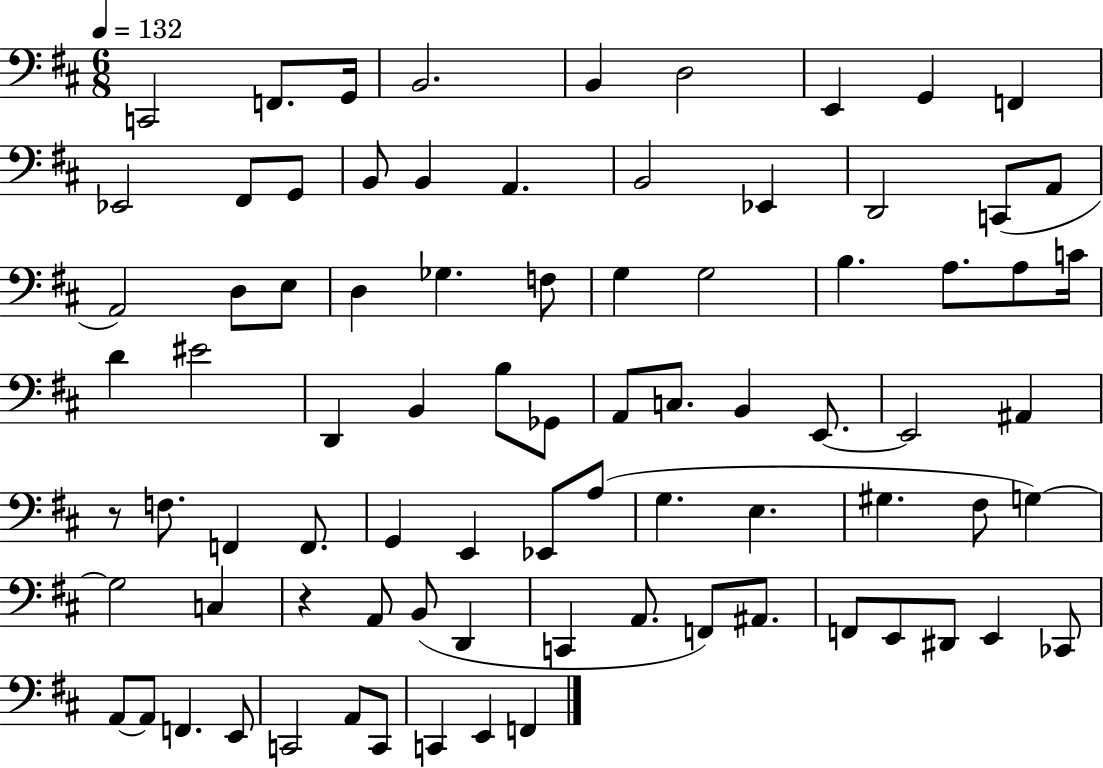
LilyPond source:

{
  \clef bass
  \numericTimeSignature
  \time 6/8
  \key d \major
  \tempo 4 = 132
  c,2 f,8. g,16 | b,2. | b,4 d2 | e,4 g,4 f,4 | \break ees,2 fis,8 g,8 | b,8 b,4 a,4. | b,2 ees,4 | d,2 c,8( a,8 | \break a,2) d8 e8 | d4 ges4. f8 | g4 g2 | b4. a8. a8 c'16 | \break d'4 eis'2 | d,4 b,4 b8 ges,8 | a,8 c8. b,4 e,8.~ | e,2 ais,4 | \break r8 f8. f,4 f,8. | g,4 e,4 ees,8 a8( | g4. e4. | gis4. fis8 g4~) | \break g2 c4 | r4 a,8 b,8( d,4 | c,4 a,8. f,8) ais,8. | f,8 e,8 dis,8 e,4 ces,8 | \break a,8~ a,8 f,4. e,8 | c,2 a,8 c,8 | c,4 e,4 f,4 | \bar "|."
}